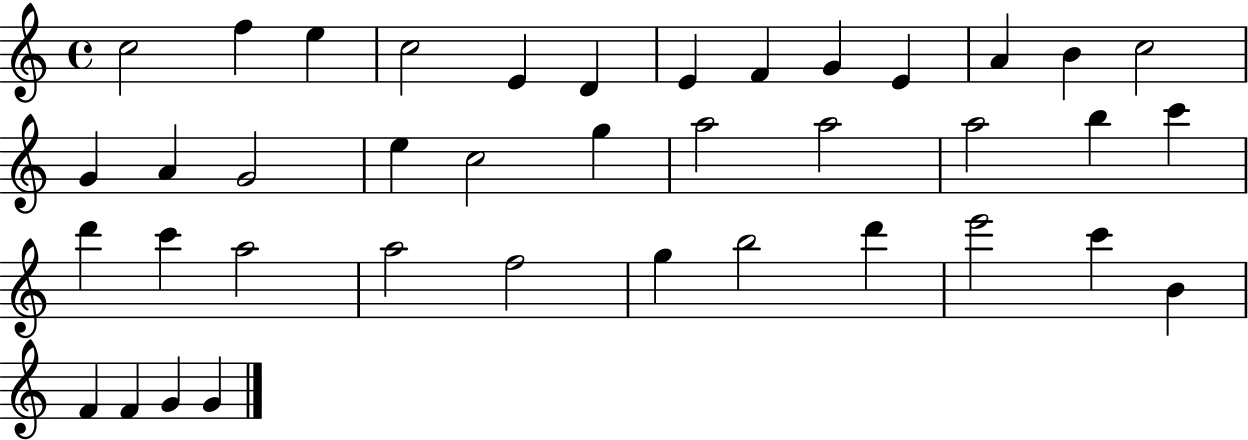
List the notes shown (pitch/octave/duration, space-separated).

C5/h F5/q E5/q C5/h E4/q D4/q E4/q F4/q G4/q E4/q A4/q B4/q C5/h G4/q A4/q G4/h E5/q C5/h G5/q A5/h A5/h A5/h B5/q C6/q D6/q C6/q A5/h A5/h F5/h G5/q B5/h D6/q E6/h C6/q B4/q F4/q F4/q G4/q G4/q